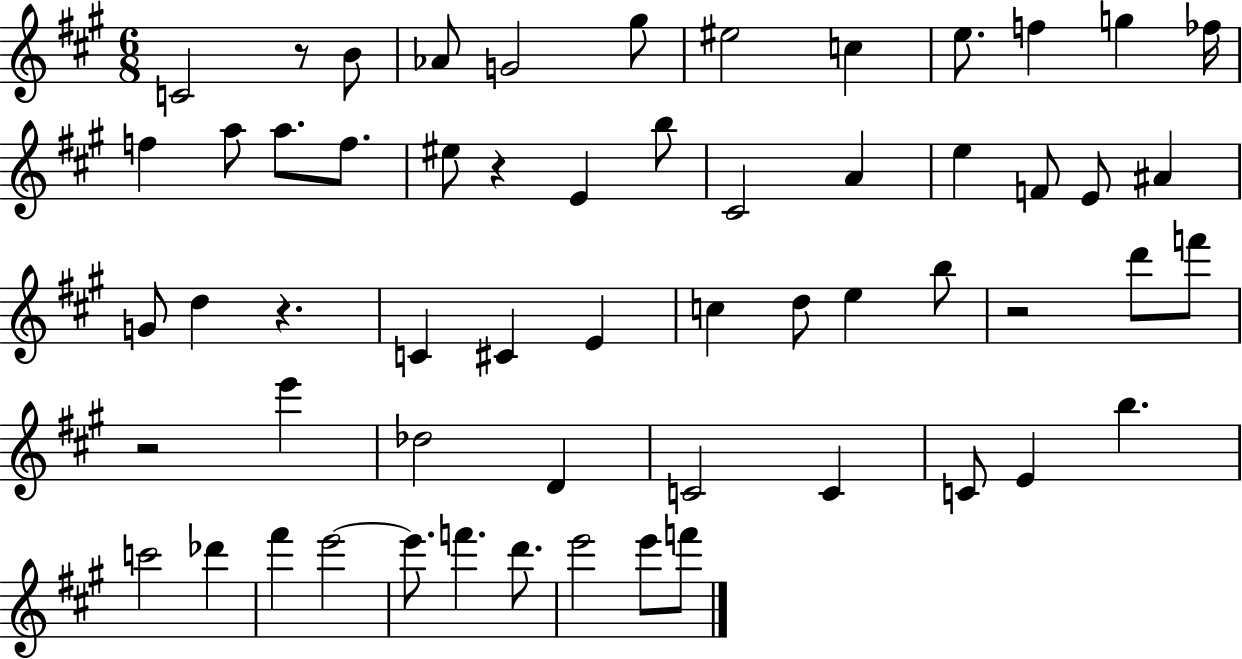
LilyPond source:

{
  \clef treble
  \numericTimeSignature
  \time 6/8
  \key a \major
  c'2 r8 b'8 | aes'8 g'2 gis''8 | eis''2 c''4 | e''8. f''4 g''4 fes''16 | \break f''4 a''8 a''8. f''8. | eis''8 r4 e'4 b''8 | cis'2 a'4 | e''4 f'8 e'8 ais'4 | \break g'8 d''4 r4. | c'4 cis'4 e'4 | c''4 d''8 e''4 b''8 | r2 d'''8 f'''8 | \break r2 e'''4 | des''2 d'4 | c'2 c'4 | c'8 e'4 b''4. | \break c'''2 des'''4 | fis'''4 e'''2~ | e'''8. f'''4. d'''8. | e'''2 e'''8 f'''8 | \break \bar "|."
}